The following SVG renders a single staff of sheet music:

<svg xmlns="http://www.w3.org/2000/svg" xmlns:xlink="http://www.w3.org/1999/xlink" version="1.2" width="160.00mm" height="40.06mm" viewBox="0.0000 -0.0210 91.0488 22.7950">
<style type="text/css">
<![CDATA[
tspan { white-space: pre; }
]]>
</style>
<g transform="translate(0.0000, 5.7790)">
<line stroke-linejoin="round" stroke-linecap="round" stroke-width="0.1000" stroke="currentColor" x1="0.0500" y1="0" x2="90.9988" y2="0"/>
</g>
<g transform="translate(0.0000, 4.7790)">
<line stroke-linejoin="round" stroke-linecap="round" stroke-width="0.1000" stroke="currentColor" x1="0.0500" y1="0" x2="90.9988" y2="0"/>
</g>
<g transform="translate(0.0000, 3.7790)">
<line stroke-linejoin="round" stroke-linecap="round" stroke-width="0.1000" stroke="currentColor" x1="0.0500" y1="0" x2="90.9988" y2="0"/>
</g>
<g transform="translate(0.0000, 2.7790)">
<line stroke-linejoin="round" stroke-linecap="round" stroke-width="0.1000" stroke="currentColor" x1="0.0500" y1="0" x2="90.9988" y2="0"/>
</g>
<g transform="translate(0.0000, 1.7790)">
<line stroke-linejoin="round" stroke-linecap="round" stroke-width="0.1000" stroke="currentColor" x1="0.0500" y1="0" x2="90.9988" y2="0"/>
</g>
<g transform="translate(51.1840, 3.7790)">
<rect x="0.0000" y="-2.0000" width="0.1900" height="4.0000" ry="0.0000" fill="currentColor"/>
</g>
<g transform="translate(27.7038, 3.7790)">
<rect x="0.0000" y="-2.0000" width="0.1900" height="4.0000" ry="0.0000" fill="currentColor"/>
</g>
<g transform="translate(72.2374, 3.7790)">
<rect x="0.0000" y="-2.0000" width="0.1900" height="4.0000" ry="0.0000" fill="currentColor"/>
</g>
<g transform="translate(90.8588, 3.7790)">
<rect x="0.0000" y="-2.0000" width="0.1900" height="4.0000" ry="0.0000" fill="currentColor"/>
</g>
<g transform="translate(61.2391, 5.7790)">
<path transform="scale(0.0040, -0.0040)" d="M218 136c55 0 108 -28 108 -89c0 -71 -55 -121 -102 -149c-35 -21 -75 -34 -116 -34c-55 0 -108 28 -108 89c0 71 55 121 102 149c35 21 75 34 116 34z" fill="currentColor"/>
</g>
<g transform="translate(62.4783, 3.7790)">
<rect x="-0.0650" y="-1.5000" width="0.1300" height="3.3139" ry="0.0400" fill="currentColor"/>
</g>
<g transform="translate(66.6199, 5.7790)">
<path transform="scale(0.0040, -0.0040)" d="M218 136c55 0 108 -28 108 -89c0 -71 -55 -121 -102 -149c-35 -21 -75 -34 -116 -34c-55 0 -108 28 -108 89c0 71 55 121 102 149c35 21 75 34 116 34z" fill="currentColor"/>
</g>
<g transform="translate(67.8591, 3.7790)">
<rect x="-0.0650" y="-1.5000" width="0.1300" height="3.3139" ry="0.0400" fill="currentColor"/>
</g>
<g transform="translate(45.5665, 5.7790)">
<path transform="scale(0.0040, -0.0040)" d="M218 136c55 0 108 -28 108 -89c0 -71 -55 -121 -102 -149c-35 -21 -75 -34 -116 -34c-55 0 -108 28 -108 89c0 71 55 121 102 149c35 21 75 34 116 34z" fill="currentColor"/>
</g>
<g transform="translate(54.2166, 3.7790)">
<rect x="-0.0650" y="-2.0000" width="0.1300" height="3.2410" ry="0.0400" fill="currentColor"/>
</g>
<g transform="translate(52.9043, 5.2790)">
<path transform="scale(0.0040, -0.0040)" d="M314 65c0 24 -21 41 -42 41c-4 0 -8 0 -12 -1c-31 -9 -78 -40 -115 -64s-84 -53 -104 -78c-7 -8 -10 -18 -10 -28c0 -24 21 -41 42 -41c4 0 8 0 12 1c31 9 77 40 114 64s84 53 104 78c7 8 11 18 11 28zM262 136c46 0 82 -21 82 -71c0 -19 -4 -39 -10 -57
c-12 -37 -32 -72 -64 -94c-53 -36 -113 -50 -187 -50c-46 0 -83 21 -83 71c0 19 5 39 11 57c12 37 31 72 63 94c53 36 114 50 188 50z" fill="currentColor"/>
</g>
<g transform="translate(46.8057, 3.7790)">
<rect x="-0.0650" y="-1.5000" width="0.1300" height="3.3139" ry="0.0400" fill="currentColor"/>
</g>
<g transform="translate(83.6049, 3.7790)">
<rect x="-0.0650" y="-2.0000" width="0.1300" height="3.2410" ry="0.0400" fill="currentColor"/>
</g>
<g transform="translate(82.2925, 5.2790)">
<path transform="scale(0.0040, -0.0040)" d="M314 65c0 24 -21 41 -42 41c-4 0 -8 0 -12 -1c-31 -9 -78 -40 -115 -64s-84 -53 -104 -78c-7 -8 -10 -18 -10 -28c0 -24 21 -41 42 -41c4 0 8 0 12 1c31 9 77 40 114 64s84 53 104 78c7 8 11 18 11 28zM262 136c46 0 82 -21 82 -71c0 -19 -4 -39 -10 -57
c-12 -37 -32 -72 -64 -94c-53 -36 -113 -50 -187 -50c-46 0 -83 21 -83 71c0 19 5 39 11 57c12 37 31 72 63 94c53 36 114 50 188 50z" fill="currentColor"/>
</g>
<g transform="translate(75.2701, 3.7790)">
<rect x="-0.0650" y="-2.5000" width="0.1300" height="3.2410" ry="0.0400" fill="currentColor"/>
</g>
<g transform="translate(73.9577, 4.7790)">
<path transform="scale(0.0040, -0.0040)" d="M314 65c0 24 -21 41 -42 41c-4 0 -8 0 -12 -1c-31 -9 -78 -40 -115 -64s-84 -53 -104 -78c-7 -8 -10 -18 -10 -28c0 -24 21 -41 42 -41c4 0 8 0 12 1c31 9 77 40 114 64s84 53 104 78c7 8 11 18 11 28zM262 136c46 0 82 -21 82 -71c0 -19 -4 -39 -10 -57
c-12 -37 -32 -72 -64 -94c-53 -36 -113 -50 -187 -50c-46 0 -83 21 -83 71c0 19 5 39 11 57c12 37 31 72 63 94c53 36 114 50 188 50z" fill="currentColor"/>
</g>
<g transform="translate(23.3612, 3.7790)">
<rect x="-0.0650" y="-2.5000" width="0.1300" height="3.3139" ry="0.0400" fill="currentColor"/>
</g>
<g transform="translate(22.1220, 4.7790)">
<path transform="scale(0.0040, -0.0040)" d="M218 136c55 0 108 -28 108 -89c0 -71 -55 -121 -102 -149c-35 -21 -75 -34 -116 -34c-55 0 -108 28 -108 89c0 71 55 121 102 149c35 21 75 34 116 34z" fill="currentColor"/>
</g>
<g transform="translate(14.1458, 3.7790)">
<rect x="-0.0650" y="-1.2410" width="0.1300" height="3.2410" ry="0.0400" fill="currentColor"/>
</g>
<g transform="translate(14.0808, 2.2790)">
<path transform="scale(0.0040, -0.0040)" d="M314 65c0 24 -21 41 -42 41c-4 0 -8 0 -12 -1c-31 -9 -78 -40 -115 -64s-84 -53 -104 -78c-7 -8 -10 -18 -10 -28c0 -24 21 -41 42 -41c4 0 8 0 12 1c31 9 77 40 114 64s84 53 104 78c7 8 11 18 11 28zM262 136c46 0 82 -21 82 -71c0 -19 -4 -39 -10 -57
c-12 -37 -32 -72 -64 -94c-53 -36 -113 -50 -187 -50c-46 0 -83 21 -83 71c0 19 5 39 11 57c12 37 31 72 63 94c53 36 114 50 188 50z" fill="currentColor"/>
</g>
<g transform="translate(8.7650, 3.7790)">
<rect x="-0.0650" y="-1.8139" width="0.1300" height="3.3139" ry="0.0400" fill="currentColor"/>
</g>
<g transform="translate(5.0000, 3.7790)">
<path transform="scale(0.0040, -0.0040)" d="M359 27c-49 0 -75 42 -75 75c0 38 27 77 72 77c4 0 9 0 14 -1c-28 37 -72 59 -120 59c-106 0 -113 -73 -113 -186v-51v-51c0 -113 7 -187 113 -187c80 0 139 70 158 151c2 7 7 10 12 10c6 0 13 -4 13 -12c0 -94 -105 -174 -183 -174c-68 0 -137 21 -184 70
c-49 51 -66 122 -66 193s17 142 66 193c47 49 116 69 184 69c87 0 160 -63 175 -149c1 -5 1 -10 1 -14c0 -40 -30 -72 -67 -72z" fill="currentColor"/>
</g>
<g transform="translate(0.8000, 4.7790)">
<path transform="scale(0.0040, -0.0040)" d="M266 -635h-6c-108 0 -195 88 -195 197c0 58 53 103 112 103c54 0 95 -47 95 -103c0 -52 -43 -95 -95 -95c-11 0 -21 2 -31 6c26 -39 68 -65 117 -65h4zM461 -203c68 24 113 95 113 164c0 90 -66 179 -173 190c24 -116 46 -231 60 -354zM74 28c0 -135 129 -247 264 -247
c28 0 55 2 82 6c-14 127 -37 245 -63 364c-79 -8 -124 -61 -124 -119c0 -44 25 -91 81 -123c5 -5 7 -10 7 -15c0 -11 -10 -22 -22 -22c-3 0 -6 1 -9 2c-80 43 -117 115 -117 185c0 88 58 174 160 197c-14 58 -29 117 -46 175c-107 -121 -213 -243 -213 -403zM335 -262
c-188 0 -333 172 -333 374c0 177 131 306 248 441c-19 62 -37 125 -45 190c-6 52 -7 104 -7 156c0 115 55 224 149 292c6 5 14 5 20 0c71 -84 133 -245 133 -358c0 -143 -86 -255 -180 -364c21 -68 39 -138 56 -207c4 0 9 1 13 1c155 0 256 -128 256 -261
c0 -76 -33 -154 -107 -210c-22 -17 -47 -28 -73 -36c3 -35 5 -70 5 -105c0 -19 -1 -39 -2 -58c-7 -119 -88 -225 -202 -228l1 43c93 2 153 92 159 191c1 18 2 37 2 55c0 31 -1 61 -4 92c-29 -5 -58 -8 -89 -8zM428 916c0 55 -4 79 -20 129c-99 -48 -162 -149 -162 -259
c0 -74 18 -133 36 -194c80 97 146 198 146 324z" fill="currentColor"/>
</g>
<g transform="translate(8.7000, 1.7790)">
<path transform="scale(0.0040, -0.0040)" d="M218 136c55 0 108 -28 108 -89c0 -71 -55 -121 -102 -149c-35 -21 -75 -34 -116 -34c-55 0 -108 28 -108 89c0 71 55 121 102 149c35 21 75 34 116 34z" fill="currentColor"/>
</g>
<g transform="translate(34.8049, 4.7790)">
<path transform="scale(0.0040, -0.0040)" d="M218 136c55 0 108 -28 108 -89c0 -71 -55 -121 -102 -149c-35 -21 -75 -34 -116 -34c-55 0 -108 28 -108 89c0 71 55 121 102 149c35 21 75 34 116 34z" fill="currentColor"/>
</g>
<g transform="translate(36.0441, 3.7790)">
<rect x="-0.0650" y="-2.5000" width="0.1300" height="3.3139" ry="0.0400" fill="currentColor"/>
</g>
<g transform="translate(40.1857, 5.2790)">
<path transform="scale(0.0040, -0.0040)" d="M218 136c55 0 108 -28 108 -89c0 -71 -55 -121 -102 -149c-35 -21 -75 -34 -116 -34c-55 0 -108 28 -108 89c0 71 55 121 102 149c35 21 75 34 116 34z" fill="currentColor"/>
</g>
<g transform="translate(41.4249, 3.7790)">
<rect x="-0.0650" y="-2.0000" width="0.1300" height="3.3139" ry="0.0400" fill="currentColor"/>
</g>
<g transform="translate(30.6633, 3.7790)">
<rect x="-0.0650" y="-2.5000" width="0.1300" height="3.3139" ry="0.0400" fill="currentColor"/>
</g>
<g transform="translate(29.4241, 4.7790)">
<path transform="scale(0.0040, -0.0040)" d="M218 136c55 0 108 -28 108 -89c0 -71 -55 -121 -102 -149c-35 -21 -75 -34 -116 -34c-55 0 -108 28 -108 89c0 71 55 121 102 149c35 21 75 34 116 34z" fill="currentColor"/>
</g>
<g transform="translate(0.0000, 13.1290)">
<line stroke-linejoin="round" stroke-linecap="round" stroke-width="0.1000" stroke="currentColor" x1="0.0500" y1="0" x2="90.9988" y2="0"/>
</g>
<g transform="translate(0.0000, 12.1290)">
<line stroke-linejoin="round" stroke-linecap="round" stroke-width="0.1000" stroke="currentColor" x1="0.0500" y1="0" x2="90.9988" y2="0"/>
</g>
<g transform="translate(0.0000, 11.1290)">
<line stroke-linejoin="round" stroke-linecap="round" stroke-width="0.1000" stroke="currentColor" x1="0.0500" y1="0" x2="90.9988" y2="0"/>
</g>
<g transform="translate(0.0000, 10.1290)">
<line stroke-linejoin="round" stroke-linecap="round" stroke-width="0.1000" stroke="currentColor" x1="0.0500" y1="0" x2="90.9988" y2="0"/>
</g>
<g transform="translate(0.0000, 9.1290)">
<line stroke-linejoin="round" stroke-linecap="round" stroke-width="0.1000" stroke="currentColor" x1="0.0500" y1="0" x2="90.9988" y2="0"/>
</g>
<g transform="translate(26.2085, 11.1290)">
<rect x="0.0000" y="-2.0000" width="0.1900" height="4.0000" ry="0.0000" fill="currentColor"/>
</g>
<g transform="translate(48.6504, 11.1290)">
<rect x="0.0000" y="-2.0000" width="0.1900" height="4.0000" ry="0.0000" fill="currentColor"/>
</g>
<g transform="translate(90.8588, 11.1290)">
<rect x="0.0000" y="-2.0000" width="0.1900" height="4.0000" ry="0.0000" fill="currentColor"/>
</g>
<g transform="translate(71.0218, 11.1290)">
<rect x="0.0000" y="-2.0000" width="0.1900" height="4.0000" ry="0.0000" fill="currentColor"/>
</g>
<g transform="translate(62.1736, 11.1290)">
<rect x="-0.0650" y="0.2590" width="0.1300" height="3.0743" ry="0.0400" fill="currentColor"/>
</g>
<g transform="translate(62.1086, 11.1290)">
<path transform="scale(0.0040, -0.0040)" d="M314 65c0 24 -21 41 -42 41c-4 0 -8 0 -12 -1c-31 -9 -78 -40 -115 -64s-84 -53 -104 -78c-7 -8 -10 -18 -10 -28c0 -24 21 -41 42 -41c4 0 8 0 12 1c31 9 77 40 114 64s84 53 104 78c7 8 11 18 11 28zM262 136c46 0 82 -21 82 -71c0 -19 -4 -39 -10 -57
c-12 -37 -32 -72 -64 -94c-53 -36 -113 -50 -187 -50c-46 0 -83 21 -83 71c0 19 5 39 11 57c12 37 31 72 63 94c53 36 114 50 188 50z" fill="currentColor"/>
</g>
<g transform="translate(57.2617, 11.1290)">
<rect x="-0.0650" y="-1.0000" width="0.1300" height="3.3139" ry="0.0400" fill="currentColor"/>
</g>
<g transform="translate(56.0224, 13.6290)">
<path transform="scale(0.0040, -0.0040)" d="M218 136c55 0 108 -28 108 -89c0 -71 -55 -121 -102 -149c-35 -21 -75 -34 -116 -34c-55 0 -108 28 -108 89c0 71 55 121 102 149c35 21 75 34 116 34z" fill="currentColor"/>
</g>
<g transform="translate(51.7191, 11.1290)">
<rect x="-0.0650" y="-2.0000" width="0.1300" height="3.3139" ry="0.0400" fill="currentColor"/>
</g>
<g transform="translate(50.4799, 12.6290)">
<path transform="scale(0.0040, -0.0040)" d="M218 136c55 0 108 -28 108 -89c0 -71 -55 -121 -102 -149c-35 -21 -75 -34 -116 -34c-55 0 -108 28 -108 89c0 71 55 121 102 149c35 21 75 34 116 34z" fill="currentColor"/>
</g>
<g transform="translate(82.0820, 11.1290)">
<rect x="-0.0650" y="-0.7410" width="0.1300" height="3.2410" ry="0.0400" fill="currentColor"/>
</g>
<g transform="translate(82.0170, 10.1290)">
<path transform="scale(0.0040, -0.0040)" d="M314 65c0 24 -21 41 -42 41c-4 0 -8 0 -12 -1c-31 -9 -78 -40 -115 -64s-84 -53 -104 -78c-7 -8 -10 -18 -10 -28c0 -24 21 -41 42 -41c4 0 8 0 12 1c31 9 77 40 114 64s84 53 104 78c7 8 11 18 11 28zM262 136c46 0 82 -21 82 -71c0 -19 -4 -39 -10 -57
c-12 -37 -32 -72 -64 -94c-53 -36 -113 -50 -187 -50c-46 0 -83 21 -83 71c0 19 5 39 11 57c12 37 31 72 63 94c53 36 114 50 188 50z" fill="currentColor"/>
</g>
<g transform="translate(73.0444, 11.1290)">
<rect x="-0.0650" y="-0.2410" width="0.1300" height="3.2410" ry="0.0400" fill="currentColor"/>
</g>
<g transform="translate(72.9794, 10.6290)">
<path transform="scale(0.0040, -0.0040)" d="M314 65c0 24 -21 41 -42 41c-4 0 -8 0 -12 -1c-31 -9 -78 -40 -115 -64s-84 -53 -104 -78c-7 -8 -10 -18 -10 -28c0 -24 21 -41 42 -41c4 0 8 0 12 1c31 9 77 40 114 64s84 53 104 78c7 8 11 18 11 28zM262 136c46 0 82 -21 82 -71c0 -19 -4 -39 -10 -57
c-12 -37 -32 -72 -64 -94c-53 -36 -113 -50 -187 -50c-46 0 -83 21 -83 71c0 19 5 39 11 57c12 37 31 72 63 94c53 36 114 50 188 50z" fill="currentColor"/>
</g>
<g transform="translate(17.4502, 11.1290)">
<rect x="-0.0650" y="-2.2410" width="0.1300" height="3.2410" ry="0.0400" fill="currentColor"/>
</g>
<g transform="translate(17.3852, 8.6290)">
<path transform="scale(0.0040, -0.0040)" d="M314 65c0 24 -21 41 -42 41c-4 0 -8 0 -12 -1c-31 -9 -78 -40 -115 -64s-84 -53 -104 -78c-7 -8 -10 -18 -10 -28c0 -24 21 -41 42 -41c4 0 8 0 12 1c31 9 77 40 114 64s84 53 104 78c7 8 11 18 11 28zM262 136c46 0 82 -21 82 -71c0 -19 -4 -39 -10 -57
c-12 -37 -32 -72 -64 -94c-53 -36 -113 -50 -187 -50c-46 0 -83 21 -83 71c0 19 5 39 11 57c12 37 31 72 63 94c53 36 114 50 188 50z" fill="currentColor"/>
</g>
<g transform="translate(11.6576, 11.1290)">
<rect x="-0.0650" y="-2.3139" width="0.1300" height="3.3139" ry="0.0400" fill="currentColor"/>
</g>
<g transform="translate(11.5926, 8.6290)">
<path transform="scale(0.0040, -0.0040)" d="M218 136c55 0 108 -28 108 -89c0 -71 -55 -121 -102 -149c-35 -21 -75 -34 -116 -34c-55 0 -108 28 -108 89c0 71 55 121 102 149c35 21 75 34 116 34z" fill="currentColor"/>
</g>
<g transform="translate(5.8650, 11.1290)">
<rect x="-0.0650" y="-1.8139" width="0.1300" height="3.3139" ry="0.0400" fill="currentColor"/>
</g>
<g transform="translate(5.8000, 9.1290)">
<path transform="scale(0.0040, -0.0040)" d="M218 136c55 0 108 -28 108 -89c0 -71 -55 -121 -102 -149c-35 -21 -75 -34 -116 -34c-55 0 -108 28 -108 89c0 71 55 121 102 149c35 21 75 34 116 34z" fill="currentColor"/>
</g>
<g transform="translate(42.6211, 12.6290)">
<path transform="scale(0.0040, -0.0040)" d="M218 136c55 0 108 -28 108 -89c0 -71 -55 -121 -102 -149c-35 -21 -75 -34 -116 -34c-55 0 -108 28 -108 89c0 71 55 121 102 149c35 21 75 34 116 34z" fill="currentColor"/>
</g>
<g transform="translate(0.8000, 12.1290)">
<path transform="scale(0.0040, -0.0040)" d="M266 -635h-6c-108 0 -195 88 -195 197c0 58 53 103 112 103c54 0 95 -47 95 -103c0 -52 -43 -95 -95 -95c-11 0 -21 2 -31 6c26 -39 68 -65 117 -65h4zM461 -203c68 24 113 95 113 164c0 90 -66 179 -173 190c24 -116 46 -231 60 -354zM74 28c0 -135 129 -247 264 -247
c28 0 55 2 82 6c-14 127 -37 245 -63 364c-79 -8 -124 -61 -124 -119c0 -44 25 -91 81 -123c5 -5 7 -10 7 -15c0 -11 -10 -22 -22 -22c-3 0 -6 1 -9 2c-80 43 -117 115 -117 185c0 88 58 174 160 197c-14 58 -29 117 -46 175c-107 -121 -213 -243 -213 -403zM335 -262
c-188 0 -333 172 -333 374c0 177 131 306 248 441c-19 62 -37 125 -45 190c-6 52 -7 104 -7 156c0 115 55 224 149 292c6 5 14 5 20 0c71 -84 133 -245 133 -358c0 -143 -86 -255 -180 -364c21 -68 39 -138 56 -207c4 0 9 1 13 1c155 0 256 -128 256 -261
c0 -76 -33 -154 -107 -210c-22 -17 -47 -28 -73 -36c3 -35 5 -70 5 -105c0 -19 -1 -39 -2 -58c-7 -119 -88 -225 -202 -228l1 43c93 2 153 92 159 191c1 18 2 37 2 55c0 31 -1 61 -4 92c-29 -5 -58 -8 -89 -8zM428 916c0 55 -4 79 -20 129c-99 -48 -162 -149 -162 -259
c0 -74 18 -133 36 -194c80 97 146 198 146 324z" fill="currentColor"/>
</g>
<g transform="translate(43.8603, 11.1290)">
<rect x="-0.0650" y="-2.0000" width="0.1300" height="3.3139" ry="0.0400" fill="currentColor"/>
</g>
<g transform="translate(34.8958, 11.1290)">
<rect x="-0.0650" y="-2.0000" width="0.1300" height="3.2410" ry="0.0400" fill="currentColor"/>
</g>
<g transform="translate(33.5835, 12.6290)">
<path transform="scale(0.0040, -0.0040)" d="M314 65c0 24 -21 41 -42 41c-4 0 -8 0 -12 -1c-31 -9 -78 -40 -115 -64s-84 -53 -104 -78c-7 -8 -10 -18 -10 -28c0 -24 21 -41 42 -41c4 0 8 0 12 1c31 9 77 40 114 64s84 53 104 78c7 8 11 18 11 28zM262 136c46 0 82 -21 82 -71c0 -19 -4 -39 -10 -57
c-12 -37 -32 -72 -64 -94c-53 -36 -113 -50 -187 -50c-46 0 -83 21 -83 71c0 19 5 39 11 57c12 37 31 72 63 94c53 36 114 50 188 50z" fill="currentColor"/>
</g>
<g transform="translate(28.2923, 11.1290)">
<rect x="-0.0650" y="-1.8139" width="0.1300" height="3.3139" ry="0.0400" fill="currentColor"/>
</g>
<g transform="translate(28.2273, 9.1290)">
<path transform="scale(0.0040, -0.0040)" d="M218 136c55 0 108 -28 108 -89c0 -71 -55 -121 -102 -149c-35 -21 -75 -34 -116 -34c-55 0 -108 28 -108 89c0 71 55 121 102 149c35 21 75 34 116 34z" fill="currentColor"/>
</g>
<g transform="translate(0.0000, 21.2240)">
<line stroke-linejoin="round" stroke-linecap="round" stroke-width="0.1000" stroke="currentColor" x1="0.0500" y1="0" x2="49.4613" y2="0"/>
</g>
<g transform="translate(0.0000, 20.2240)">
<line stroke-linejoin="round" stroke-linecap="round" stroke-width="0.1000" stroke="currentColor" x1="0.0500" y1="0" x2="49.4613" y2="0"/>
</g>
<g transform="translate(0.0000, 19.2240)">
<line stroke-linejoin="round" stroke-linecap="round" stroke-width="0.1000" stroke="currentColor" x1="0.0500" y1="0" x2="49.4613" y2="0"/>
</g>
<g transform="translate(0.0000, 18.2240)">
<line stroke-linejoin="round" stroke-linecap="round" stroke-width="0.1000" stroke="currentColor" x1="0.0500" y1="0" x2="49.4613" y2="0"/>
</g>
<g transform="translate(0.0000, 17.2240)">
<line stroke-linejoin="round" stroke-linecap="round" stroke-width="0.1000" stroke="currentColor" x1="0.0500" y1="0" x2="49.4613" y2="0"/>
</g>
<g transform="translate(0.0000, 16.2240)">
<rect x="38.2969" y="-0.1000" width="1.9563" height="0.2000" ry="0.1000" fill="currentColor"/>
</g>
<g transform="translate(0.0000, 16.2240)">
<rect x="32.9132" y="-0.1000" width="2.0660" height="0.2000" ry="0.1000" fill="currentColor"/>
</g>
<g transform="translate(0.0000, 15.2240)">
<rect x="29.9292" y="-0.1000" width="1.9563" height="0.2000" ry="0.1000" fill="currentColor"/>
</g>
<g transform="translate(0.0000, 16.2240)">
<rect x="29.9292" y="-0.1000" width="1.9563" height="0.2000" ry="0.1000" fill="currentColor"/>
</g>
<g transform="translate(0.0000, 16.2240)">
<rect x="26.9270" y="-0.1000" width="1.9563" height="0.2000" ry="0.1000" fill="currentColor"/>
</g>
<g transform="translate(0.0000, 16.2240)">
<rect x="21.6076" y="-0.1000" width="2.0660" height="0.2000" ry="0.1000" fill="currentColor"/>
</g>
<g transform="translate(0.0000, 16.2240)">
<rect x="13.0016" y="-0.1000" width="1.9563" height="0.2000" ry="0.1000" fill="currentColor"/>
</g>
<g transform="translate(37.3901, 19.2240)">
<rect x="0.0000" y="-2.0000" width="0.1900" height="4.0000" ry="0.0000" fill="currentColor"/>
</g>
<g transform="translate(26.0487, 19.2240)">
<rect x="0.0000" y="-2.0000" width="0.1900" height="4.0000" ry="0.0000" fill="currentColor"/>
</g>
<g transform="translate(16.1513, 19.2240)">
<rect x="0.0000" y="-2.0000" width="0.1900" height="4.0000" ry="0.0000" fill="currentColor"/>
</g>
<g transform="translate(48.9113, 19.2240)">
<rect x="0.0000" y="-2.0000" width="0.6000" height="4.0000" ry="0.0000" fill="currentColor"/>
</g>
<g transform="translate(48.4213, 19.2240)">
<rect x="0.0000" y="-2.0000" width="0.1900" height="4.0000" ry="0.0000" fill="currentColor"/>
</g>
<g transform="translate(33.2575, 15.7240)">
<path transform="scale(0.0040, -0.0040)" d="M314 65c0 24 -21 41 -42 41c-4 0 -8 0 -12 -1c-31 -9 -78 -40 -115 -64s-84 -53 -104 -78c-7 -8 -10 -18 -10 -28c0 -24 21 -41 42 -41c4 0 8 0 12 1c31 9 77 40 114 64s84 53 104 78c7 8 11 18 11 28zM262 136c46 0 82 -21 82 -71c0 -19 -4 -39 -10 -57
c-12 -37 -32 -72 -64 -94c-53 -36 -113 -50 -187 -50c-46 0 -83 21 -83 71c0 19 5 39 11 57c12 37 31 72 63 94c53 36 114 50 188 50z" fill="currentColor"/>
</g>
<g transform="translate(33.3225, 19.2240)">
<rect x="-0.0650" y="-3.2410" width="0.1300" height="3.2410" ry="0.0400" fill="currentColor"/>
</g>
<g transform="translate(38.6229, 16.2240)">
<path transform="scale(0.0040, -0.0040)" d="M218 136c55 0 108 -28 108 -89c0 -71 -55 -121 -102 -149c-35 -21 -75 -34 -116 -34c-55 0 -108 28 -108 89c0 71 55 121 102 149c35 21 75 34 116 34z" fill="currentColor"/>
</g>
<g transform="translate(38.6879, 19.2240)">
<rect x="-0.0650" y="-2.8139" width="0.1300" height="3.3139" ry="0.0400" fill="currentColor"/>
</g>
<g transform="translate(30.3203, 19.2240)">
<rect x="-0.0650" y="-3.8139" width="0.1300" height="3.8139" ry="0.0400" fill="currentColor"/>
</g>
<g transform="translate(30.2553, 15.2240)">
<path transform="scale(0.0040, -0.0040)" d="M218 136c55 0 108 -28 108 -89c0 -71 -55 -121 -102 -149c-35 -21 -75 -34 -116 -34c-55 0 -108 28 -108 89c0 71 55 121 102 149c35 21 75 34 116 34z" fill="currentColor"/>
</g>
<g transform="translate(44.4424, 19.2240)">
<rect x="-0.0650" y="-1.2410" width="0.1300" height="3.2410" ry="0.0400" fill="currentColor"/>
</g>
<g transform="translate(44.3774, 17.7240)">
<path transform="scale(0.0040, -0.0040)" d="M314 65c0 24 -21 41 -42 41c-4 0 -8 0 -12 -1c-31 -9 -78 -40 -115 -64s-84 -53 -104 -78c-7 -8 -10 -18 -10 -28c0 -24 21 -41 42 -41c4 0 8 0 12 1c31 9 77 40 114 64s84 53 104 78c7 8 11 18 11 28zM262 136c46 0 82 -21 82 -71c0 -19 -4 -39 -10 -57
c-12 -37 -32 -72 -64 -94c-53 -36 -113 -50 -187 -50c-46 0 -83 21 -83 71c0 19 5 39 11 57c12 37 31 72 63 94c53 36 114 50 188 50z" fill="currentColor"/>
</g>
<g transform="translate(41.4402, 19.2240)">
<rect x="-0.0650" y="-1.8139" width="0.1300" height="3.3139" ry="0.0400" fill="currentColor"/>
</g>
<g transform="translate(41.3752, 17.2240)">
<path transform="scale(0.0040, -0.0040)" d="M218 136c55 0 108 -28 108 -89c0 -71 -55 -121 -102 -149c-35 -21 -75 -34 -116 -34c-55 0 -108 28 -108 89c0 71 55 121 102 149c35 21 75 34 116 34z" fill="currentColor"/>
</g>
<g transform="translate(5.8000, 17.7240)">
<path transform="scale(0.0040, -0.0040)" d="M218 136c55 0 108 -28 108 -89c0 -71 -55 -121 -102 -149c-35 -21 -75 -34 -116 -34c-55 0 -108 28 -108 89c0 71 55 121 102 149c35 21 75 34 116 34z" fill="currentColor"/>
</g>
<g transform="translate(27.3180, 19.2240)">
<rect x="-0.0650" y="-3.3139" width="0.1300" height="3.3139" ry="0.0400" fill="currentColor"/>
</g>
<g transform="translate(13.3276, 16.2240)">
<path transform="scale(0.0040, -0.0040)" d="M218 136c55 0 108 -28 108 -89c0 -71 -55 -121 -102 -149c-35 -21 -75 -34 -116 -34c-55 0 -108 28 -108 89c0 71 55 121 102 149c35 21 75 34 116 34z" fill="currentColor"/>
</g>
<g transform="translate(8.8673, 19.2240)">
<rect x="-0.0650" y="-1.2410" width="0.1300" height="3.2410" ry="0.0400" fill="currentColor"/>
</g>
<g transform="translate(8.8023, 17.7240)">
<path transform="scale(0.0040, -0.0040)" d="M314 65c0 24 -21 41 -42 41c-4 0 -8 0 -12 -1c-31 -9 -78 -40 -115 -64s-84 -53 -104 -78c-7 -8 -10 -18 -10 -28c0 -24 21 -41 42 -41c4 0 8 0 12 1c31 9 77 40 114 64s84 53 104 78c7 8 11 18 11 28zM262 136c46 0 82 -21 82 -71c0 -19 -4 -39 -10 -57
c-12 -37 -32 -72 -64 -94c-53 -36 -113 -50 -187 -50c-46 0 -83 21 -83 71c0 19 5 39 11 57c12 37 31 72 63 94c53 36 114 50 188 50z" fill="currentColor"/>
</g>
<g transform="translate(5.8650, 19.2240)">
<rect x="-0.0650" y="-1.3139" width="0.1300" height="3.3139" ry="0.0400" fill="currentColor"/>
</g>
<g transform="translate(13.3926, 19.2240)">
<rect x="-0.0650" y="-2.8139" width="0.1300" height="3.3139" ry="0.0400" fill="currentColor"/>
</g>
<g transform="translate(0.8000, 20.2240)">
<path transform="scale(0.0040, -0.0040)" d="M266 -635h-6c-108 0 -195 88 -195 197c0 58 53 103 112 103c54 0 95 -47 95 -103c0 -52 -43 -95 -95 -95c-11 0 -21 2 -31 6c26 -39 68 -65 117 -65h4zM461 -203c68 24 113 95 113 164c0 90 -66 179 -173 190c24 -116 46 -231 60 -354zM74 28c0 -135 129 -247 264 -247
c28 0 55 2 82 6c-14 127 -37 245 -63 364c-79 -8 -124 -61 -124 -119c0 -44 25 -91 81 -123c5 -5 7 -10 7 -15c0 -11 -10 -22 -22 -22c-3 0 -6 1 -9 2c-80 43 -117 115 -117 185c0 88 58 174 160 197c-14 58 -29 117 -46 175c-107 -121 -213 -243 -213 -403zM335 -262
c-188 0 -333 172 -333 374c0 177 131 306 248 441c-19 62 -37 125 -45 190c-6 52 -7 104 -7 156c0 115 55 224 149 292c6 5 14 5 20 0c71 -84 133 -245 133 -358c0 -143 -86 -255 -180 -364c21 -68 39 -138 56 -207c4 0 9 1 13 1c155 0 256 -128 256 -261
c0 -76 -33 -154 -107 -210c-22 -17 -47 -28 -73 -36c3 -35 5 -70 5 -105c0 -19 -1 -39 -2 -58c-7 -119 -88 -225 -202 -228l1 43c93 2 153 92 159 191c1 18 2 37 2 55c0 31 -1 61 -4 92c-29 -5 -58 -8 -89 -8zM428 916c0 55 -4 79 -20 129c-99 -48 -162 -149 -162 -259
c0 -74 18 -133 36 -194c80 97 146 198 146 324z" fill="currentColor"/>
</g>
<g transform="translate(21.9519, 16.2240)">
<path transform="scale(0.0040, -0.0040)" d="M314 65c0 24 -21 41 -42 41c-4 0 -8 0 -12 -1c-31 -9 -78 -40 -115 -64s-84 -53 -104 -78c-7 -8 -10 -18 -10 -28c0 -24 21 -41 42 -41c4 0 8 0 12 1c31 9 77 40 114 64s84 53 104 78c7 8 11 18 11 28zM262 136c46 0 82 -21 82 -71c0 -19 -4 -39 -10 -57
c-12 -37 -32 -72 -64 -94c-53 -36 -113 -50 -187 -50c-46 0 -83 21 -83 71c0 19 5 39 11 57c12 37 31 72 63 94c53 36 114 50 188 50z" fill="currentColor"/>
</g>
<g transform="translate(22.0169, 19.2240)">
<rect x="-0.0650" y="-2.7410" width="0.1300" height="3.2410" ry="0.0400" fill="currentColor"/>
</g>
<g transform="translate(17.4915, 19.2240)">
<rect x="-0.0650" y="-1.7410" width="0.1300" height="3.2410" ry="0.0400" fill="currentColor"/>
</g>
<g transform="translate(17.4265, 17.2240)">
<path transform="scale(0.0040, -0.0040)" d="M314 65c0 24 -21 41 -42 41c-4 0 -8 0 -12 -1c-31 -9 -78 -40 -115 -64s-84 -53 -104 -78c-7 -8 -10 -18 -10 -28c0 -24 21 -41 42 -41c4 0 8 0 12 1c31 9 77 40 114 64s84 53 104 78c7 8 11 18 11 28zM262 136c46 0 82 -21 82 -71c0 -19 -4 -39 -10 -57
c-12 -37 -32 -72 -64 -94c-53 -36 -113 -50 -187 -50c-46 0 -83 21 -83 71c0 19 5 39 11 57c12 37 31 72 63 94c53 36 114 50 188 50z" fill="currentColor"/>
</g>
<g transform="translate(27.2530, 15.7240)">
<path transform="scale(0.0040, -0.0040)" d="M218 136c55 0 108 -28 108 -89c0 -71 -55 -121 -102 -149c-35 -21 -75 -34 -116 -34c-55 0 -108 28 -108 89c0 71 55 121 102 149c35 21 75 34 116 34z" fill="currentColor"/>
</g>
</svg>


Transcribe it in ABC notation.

X:1
T:
M:C
L:1/8
K:C
f2 e4 G2 | G2 G2 F2 E2 | F4 E2 E2 | G4 F4 |
f2 g2 g4 | f2 F4 F2 | F2 D2 B4 | c4 d4 |
e2 e4 a2 | f4 a4 | b2 c'2 b4 | a2 f2 e4 |]